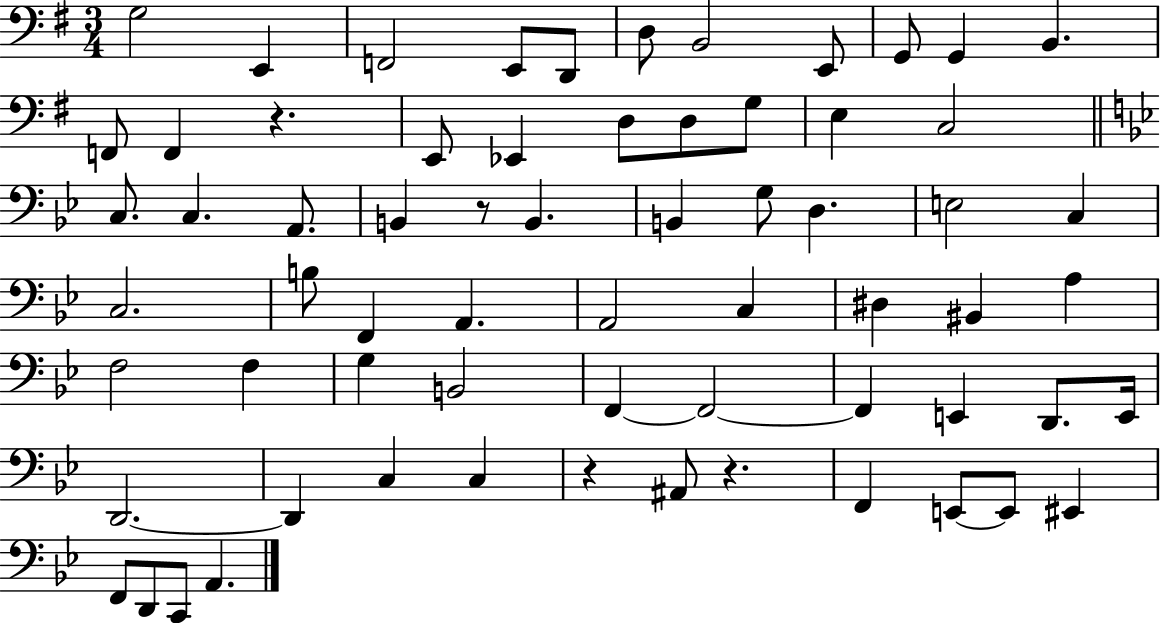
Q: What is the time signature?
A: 3/4